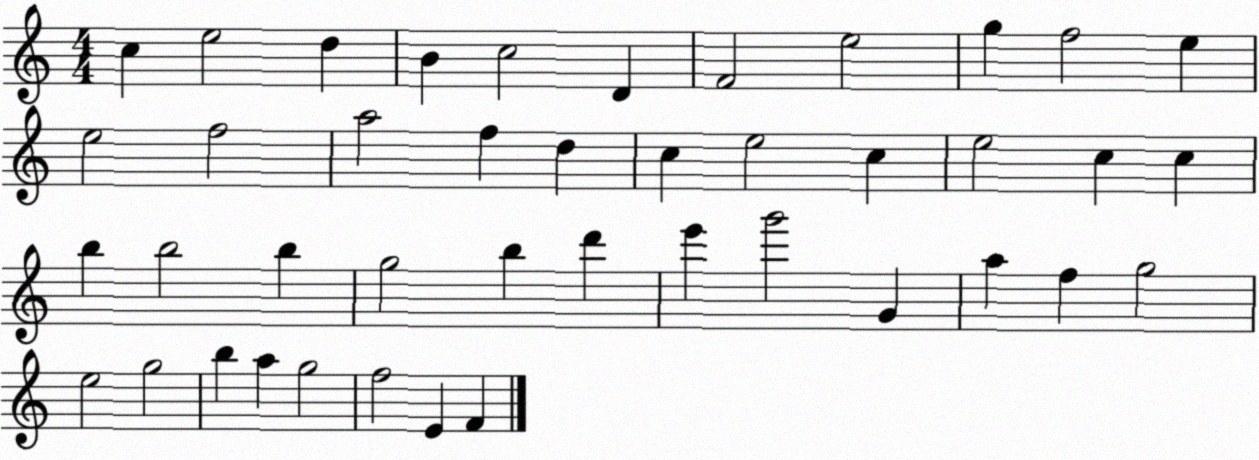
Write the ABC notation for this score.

X:1
T:
M:4/4
L:1/8
K:C
c2 e4 d2 | B2 c4 D2 | F4 e4 | g2 f4 e2 |
e4 f4 | a4 f2 d2 | c2 e4 c2 | e4 c2 c2 |
b2 b4 b2 | g4 b2 d'2 | e'2 g'4 G2 | a2 f2 g4 |
e4 g4 | b2 a2 g4 | f4 E2 F2 |]